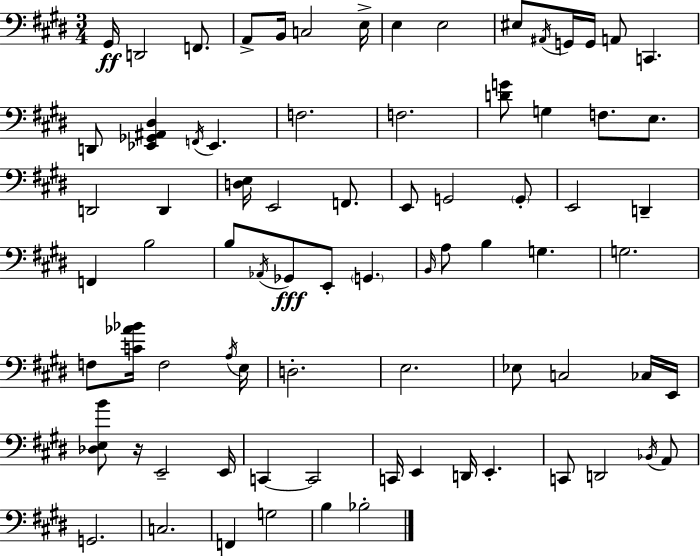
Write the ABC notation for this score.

X:1
T:
M:3/4
L:1/8
K:E clef=bass
!ff!G,,/2 =D,,4 =F,,3/2 | !accent!A,, B,,/2 =C,4 !accent!E,/2 | E,2 E,4 | ^E, {/^A,,/2} =G,,/2 =G,,/2 =A,, =C,,3 |
=D,, [_E,,_G,,^A,,^D,]2 {/=F,,/2} _E,,3 | =F,6 | =F,6 | [=D=G] =G,2 =F,3/2 E,3/2 |
=D,,4 =D,,2 | [=D,E,]/2 E,,4 =F,,3/2 | E,, =G,,4 .=G,, | E,,4 !tenuto!=D,,2 |
=F,,2 B,4 | B, {/_A,,/2} !fff!_G,, .E,, =G,,3 | {B,,/2} A, B,2 =G,3 | =G,6 |
=F, [=C_A_B]/2 =F,4 {/=A,/2} E,/2 | .=D,6 | E,6 | _E, =C,4 _C,/2 =E,,/2 |
[_D,E,B] z/2 !tenuto!E,,4 E,,/2 | =C,,2- =C,,4 | =C,,/2 E,,2 =D,,/2 .E,,3 | =C,, =D,,4 {/_B,,/2} A,, |
=G,,6 | =C,6 | =F,,2 =G,4 | B,2 ._B,4 |]